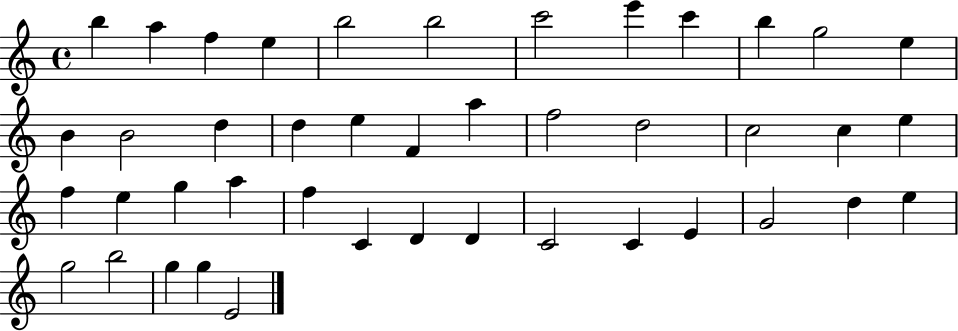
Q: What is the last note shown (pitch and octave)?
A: E4